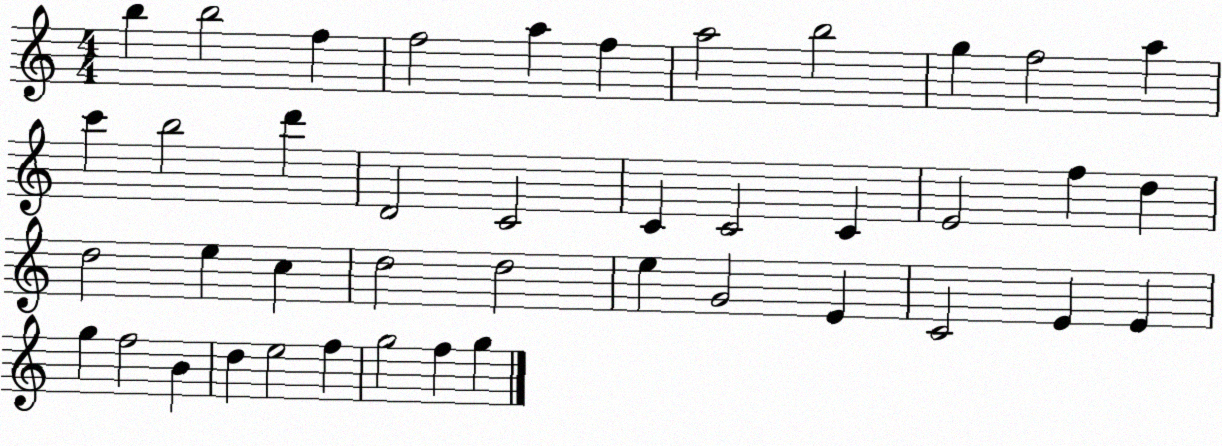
X:1
T:
M:4/4
L:1/8
K:C
b2 b4 f2 | f4 a2 f2 | a4 b4 | g2 f4 a2 |
c'2 b4 d'2 | D4 C4 | C2 C4 C2 | E4 f2 d2 |
d4 e2 c2 | d4 d4 | e2 G4 E2 | C4 E2 E2 |
g2 f4 B2 | d2 e4 f2 | g4 f2 g2 |]